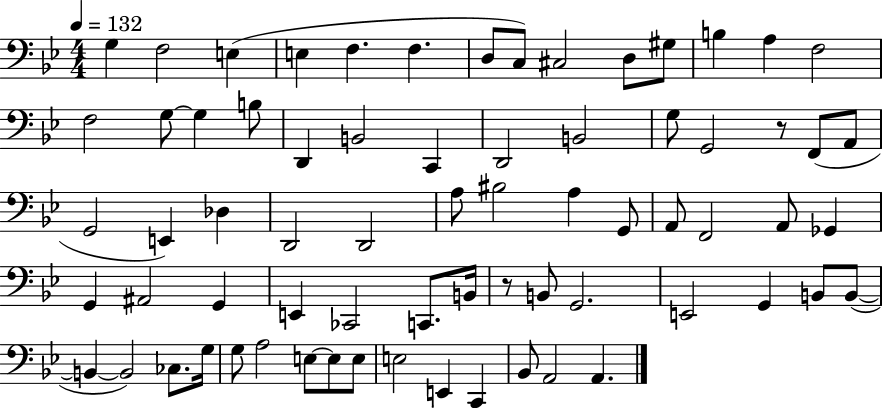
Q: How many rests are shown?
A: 2